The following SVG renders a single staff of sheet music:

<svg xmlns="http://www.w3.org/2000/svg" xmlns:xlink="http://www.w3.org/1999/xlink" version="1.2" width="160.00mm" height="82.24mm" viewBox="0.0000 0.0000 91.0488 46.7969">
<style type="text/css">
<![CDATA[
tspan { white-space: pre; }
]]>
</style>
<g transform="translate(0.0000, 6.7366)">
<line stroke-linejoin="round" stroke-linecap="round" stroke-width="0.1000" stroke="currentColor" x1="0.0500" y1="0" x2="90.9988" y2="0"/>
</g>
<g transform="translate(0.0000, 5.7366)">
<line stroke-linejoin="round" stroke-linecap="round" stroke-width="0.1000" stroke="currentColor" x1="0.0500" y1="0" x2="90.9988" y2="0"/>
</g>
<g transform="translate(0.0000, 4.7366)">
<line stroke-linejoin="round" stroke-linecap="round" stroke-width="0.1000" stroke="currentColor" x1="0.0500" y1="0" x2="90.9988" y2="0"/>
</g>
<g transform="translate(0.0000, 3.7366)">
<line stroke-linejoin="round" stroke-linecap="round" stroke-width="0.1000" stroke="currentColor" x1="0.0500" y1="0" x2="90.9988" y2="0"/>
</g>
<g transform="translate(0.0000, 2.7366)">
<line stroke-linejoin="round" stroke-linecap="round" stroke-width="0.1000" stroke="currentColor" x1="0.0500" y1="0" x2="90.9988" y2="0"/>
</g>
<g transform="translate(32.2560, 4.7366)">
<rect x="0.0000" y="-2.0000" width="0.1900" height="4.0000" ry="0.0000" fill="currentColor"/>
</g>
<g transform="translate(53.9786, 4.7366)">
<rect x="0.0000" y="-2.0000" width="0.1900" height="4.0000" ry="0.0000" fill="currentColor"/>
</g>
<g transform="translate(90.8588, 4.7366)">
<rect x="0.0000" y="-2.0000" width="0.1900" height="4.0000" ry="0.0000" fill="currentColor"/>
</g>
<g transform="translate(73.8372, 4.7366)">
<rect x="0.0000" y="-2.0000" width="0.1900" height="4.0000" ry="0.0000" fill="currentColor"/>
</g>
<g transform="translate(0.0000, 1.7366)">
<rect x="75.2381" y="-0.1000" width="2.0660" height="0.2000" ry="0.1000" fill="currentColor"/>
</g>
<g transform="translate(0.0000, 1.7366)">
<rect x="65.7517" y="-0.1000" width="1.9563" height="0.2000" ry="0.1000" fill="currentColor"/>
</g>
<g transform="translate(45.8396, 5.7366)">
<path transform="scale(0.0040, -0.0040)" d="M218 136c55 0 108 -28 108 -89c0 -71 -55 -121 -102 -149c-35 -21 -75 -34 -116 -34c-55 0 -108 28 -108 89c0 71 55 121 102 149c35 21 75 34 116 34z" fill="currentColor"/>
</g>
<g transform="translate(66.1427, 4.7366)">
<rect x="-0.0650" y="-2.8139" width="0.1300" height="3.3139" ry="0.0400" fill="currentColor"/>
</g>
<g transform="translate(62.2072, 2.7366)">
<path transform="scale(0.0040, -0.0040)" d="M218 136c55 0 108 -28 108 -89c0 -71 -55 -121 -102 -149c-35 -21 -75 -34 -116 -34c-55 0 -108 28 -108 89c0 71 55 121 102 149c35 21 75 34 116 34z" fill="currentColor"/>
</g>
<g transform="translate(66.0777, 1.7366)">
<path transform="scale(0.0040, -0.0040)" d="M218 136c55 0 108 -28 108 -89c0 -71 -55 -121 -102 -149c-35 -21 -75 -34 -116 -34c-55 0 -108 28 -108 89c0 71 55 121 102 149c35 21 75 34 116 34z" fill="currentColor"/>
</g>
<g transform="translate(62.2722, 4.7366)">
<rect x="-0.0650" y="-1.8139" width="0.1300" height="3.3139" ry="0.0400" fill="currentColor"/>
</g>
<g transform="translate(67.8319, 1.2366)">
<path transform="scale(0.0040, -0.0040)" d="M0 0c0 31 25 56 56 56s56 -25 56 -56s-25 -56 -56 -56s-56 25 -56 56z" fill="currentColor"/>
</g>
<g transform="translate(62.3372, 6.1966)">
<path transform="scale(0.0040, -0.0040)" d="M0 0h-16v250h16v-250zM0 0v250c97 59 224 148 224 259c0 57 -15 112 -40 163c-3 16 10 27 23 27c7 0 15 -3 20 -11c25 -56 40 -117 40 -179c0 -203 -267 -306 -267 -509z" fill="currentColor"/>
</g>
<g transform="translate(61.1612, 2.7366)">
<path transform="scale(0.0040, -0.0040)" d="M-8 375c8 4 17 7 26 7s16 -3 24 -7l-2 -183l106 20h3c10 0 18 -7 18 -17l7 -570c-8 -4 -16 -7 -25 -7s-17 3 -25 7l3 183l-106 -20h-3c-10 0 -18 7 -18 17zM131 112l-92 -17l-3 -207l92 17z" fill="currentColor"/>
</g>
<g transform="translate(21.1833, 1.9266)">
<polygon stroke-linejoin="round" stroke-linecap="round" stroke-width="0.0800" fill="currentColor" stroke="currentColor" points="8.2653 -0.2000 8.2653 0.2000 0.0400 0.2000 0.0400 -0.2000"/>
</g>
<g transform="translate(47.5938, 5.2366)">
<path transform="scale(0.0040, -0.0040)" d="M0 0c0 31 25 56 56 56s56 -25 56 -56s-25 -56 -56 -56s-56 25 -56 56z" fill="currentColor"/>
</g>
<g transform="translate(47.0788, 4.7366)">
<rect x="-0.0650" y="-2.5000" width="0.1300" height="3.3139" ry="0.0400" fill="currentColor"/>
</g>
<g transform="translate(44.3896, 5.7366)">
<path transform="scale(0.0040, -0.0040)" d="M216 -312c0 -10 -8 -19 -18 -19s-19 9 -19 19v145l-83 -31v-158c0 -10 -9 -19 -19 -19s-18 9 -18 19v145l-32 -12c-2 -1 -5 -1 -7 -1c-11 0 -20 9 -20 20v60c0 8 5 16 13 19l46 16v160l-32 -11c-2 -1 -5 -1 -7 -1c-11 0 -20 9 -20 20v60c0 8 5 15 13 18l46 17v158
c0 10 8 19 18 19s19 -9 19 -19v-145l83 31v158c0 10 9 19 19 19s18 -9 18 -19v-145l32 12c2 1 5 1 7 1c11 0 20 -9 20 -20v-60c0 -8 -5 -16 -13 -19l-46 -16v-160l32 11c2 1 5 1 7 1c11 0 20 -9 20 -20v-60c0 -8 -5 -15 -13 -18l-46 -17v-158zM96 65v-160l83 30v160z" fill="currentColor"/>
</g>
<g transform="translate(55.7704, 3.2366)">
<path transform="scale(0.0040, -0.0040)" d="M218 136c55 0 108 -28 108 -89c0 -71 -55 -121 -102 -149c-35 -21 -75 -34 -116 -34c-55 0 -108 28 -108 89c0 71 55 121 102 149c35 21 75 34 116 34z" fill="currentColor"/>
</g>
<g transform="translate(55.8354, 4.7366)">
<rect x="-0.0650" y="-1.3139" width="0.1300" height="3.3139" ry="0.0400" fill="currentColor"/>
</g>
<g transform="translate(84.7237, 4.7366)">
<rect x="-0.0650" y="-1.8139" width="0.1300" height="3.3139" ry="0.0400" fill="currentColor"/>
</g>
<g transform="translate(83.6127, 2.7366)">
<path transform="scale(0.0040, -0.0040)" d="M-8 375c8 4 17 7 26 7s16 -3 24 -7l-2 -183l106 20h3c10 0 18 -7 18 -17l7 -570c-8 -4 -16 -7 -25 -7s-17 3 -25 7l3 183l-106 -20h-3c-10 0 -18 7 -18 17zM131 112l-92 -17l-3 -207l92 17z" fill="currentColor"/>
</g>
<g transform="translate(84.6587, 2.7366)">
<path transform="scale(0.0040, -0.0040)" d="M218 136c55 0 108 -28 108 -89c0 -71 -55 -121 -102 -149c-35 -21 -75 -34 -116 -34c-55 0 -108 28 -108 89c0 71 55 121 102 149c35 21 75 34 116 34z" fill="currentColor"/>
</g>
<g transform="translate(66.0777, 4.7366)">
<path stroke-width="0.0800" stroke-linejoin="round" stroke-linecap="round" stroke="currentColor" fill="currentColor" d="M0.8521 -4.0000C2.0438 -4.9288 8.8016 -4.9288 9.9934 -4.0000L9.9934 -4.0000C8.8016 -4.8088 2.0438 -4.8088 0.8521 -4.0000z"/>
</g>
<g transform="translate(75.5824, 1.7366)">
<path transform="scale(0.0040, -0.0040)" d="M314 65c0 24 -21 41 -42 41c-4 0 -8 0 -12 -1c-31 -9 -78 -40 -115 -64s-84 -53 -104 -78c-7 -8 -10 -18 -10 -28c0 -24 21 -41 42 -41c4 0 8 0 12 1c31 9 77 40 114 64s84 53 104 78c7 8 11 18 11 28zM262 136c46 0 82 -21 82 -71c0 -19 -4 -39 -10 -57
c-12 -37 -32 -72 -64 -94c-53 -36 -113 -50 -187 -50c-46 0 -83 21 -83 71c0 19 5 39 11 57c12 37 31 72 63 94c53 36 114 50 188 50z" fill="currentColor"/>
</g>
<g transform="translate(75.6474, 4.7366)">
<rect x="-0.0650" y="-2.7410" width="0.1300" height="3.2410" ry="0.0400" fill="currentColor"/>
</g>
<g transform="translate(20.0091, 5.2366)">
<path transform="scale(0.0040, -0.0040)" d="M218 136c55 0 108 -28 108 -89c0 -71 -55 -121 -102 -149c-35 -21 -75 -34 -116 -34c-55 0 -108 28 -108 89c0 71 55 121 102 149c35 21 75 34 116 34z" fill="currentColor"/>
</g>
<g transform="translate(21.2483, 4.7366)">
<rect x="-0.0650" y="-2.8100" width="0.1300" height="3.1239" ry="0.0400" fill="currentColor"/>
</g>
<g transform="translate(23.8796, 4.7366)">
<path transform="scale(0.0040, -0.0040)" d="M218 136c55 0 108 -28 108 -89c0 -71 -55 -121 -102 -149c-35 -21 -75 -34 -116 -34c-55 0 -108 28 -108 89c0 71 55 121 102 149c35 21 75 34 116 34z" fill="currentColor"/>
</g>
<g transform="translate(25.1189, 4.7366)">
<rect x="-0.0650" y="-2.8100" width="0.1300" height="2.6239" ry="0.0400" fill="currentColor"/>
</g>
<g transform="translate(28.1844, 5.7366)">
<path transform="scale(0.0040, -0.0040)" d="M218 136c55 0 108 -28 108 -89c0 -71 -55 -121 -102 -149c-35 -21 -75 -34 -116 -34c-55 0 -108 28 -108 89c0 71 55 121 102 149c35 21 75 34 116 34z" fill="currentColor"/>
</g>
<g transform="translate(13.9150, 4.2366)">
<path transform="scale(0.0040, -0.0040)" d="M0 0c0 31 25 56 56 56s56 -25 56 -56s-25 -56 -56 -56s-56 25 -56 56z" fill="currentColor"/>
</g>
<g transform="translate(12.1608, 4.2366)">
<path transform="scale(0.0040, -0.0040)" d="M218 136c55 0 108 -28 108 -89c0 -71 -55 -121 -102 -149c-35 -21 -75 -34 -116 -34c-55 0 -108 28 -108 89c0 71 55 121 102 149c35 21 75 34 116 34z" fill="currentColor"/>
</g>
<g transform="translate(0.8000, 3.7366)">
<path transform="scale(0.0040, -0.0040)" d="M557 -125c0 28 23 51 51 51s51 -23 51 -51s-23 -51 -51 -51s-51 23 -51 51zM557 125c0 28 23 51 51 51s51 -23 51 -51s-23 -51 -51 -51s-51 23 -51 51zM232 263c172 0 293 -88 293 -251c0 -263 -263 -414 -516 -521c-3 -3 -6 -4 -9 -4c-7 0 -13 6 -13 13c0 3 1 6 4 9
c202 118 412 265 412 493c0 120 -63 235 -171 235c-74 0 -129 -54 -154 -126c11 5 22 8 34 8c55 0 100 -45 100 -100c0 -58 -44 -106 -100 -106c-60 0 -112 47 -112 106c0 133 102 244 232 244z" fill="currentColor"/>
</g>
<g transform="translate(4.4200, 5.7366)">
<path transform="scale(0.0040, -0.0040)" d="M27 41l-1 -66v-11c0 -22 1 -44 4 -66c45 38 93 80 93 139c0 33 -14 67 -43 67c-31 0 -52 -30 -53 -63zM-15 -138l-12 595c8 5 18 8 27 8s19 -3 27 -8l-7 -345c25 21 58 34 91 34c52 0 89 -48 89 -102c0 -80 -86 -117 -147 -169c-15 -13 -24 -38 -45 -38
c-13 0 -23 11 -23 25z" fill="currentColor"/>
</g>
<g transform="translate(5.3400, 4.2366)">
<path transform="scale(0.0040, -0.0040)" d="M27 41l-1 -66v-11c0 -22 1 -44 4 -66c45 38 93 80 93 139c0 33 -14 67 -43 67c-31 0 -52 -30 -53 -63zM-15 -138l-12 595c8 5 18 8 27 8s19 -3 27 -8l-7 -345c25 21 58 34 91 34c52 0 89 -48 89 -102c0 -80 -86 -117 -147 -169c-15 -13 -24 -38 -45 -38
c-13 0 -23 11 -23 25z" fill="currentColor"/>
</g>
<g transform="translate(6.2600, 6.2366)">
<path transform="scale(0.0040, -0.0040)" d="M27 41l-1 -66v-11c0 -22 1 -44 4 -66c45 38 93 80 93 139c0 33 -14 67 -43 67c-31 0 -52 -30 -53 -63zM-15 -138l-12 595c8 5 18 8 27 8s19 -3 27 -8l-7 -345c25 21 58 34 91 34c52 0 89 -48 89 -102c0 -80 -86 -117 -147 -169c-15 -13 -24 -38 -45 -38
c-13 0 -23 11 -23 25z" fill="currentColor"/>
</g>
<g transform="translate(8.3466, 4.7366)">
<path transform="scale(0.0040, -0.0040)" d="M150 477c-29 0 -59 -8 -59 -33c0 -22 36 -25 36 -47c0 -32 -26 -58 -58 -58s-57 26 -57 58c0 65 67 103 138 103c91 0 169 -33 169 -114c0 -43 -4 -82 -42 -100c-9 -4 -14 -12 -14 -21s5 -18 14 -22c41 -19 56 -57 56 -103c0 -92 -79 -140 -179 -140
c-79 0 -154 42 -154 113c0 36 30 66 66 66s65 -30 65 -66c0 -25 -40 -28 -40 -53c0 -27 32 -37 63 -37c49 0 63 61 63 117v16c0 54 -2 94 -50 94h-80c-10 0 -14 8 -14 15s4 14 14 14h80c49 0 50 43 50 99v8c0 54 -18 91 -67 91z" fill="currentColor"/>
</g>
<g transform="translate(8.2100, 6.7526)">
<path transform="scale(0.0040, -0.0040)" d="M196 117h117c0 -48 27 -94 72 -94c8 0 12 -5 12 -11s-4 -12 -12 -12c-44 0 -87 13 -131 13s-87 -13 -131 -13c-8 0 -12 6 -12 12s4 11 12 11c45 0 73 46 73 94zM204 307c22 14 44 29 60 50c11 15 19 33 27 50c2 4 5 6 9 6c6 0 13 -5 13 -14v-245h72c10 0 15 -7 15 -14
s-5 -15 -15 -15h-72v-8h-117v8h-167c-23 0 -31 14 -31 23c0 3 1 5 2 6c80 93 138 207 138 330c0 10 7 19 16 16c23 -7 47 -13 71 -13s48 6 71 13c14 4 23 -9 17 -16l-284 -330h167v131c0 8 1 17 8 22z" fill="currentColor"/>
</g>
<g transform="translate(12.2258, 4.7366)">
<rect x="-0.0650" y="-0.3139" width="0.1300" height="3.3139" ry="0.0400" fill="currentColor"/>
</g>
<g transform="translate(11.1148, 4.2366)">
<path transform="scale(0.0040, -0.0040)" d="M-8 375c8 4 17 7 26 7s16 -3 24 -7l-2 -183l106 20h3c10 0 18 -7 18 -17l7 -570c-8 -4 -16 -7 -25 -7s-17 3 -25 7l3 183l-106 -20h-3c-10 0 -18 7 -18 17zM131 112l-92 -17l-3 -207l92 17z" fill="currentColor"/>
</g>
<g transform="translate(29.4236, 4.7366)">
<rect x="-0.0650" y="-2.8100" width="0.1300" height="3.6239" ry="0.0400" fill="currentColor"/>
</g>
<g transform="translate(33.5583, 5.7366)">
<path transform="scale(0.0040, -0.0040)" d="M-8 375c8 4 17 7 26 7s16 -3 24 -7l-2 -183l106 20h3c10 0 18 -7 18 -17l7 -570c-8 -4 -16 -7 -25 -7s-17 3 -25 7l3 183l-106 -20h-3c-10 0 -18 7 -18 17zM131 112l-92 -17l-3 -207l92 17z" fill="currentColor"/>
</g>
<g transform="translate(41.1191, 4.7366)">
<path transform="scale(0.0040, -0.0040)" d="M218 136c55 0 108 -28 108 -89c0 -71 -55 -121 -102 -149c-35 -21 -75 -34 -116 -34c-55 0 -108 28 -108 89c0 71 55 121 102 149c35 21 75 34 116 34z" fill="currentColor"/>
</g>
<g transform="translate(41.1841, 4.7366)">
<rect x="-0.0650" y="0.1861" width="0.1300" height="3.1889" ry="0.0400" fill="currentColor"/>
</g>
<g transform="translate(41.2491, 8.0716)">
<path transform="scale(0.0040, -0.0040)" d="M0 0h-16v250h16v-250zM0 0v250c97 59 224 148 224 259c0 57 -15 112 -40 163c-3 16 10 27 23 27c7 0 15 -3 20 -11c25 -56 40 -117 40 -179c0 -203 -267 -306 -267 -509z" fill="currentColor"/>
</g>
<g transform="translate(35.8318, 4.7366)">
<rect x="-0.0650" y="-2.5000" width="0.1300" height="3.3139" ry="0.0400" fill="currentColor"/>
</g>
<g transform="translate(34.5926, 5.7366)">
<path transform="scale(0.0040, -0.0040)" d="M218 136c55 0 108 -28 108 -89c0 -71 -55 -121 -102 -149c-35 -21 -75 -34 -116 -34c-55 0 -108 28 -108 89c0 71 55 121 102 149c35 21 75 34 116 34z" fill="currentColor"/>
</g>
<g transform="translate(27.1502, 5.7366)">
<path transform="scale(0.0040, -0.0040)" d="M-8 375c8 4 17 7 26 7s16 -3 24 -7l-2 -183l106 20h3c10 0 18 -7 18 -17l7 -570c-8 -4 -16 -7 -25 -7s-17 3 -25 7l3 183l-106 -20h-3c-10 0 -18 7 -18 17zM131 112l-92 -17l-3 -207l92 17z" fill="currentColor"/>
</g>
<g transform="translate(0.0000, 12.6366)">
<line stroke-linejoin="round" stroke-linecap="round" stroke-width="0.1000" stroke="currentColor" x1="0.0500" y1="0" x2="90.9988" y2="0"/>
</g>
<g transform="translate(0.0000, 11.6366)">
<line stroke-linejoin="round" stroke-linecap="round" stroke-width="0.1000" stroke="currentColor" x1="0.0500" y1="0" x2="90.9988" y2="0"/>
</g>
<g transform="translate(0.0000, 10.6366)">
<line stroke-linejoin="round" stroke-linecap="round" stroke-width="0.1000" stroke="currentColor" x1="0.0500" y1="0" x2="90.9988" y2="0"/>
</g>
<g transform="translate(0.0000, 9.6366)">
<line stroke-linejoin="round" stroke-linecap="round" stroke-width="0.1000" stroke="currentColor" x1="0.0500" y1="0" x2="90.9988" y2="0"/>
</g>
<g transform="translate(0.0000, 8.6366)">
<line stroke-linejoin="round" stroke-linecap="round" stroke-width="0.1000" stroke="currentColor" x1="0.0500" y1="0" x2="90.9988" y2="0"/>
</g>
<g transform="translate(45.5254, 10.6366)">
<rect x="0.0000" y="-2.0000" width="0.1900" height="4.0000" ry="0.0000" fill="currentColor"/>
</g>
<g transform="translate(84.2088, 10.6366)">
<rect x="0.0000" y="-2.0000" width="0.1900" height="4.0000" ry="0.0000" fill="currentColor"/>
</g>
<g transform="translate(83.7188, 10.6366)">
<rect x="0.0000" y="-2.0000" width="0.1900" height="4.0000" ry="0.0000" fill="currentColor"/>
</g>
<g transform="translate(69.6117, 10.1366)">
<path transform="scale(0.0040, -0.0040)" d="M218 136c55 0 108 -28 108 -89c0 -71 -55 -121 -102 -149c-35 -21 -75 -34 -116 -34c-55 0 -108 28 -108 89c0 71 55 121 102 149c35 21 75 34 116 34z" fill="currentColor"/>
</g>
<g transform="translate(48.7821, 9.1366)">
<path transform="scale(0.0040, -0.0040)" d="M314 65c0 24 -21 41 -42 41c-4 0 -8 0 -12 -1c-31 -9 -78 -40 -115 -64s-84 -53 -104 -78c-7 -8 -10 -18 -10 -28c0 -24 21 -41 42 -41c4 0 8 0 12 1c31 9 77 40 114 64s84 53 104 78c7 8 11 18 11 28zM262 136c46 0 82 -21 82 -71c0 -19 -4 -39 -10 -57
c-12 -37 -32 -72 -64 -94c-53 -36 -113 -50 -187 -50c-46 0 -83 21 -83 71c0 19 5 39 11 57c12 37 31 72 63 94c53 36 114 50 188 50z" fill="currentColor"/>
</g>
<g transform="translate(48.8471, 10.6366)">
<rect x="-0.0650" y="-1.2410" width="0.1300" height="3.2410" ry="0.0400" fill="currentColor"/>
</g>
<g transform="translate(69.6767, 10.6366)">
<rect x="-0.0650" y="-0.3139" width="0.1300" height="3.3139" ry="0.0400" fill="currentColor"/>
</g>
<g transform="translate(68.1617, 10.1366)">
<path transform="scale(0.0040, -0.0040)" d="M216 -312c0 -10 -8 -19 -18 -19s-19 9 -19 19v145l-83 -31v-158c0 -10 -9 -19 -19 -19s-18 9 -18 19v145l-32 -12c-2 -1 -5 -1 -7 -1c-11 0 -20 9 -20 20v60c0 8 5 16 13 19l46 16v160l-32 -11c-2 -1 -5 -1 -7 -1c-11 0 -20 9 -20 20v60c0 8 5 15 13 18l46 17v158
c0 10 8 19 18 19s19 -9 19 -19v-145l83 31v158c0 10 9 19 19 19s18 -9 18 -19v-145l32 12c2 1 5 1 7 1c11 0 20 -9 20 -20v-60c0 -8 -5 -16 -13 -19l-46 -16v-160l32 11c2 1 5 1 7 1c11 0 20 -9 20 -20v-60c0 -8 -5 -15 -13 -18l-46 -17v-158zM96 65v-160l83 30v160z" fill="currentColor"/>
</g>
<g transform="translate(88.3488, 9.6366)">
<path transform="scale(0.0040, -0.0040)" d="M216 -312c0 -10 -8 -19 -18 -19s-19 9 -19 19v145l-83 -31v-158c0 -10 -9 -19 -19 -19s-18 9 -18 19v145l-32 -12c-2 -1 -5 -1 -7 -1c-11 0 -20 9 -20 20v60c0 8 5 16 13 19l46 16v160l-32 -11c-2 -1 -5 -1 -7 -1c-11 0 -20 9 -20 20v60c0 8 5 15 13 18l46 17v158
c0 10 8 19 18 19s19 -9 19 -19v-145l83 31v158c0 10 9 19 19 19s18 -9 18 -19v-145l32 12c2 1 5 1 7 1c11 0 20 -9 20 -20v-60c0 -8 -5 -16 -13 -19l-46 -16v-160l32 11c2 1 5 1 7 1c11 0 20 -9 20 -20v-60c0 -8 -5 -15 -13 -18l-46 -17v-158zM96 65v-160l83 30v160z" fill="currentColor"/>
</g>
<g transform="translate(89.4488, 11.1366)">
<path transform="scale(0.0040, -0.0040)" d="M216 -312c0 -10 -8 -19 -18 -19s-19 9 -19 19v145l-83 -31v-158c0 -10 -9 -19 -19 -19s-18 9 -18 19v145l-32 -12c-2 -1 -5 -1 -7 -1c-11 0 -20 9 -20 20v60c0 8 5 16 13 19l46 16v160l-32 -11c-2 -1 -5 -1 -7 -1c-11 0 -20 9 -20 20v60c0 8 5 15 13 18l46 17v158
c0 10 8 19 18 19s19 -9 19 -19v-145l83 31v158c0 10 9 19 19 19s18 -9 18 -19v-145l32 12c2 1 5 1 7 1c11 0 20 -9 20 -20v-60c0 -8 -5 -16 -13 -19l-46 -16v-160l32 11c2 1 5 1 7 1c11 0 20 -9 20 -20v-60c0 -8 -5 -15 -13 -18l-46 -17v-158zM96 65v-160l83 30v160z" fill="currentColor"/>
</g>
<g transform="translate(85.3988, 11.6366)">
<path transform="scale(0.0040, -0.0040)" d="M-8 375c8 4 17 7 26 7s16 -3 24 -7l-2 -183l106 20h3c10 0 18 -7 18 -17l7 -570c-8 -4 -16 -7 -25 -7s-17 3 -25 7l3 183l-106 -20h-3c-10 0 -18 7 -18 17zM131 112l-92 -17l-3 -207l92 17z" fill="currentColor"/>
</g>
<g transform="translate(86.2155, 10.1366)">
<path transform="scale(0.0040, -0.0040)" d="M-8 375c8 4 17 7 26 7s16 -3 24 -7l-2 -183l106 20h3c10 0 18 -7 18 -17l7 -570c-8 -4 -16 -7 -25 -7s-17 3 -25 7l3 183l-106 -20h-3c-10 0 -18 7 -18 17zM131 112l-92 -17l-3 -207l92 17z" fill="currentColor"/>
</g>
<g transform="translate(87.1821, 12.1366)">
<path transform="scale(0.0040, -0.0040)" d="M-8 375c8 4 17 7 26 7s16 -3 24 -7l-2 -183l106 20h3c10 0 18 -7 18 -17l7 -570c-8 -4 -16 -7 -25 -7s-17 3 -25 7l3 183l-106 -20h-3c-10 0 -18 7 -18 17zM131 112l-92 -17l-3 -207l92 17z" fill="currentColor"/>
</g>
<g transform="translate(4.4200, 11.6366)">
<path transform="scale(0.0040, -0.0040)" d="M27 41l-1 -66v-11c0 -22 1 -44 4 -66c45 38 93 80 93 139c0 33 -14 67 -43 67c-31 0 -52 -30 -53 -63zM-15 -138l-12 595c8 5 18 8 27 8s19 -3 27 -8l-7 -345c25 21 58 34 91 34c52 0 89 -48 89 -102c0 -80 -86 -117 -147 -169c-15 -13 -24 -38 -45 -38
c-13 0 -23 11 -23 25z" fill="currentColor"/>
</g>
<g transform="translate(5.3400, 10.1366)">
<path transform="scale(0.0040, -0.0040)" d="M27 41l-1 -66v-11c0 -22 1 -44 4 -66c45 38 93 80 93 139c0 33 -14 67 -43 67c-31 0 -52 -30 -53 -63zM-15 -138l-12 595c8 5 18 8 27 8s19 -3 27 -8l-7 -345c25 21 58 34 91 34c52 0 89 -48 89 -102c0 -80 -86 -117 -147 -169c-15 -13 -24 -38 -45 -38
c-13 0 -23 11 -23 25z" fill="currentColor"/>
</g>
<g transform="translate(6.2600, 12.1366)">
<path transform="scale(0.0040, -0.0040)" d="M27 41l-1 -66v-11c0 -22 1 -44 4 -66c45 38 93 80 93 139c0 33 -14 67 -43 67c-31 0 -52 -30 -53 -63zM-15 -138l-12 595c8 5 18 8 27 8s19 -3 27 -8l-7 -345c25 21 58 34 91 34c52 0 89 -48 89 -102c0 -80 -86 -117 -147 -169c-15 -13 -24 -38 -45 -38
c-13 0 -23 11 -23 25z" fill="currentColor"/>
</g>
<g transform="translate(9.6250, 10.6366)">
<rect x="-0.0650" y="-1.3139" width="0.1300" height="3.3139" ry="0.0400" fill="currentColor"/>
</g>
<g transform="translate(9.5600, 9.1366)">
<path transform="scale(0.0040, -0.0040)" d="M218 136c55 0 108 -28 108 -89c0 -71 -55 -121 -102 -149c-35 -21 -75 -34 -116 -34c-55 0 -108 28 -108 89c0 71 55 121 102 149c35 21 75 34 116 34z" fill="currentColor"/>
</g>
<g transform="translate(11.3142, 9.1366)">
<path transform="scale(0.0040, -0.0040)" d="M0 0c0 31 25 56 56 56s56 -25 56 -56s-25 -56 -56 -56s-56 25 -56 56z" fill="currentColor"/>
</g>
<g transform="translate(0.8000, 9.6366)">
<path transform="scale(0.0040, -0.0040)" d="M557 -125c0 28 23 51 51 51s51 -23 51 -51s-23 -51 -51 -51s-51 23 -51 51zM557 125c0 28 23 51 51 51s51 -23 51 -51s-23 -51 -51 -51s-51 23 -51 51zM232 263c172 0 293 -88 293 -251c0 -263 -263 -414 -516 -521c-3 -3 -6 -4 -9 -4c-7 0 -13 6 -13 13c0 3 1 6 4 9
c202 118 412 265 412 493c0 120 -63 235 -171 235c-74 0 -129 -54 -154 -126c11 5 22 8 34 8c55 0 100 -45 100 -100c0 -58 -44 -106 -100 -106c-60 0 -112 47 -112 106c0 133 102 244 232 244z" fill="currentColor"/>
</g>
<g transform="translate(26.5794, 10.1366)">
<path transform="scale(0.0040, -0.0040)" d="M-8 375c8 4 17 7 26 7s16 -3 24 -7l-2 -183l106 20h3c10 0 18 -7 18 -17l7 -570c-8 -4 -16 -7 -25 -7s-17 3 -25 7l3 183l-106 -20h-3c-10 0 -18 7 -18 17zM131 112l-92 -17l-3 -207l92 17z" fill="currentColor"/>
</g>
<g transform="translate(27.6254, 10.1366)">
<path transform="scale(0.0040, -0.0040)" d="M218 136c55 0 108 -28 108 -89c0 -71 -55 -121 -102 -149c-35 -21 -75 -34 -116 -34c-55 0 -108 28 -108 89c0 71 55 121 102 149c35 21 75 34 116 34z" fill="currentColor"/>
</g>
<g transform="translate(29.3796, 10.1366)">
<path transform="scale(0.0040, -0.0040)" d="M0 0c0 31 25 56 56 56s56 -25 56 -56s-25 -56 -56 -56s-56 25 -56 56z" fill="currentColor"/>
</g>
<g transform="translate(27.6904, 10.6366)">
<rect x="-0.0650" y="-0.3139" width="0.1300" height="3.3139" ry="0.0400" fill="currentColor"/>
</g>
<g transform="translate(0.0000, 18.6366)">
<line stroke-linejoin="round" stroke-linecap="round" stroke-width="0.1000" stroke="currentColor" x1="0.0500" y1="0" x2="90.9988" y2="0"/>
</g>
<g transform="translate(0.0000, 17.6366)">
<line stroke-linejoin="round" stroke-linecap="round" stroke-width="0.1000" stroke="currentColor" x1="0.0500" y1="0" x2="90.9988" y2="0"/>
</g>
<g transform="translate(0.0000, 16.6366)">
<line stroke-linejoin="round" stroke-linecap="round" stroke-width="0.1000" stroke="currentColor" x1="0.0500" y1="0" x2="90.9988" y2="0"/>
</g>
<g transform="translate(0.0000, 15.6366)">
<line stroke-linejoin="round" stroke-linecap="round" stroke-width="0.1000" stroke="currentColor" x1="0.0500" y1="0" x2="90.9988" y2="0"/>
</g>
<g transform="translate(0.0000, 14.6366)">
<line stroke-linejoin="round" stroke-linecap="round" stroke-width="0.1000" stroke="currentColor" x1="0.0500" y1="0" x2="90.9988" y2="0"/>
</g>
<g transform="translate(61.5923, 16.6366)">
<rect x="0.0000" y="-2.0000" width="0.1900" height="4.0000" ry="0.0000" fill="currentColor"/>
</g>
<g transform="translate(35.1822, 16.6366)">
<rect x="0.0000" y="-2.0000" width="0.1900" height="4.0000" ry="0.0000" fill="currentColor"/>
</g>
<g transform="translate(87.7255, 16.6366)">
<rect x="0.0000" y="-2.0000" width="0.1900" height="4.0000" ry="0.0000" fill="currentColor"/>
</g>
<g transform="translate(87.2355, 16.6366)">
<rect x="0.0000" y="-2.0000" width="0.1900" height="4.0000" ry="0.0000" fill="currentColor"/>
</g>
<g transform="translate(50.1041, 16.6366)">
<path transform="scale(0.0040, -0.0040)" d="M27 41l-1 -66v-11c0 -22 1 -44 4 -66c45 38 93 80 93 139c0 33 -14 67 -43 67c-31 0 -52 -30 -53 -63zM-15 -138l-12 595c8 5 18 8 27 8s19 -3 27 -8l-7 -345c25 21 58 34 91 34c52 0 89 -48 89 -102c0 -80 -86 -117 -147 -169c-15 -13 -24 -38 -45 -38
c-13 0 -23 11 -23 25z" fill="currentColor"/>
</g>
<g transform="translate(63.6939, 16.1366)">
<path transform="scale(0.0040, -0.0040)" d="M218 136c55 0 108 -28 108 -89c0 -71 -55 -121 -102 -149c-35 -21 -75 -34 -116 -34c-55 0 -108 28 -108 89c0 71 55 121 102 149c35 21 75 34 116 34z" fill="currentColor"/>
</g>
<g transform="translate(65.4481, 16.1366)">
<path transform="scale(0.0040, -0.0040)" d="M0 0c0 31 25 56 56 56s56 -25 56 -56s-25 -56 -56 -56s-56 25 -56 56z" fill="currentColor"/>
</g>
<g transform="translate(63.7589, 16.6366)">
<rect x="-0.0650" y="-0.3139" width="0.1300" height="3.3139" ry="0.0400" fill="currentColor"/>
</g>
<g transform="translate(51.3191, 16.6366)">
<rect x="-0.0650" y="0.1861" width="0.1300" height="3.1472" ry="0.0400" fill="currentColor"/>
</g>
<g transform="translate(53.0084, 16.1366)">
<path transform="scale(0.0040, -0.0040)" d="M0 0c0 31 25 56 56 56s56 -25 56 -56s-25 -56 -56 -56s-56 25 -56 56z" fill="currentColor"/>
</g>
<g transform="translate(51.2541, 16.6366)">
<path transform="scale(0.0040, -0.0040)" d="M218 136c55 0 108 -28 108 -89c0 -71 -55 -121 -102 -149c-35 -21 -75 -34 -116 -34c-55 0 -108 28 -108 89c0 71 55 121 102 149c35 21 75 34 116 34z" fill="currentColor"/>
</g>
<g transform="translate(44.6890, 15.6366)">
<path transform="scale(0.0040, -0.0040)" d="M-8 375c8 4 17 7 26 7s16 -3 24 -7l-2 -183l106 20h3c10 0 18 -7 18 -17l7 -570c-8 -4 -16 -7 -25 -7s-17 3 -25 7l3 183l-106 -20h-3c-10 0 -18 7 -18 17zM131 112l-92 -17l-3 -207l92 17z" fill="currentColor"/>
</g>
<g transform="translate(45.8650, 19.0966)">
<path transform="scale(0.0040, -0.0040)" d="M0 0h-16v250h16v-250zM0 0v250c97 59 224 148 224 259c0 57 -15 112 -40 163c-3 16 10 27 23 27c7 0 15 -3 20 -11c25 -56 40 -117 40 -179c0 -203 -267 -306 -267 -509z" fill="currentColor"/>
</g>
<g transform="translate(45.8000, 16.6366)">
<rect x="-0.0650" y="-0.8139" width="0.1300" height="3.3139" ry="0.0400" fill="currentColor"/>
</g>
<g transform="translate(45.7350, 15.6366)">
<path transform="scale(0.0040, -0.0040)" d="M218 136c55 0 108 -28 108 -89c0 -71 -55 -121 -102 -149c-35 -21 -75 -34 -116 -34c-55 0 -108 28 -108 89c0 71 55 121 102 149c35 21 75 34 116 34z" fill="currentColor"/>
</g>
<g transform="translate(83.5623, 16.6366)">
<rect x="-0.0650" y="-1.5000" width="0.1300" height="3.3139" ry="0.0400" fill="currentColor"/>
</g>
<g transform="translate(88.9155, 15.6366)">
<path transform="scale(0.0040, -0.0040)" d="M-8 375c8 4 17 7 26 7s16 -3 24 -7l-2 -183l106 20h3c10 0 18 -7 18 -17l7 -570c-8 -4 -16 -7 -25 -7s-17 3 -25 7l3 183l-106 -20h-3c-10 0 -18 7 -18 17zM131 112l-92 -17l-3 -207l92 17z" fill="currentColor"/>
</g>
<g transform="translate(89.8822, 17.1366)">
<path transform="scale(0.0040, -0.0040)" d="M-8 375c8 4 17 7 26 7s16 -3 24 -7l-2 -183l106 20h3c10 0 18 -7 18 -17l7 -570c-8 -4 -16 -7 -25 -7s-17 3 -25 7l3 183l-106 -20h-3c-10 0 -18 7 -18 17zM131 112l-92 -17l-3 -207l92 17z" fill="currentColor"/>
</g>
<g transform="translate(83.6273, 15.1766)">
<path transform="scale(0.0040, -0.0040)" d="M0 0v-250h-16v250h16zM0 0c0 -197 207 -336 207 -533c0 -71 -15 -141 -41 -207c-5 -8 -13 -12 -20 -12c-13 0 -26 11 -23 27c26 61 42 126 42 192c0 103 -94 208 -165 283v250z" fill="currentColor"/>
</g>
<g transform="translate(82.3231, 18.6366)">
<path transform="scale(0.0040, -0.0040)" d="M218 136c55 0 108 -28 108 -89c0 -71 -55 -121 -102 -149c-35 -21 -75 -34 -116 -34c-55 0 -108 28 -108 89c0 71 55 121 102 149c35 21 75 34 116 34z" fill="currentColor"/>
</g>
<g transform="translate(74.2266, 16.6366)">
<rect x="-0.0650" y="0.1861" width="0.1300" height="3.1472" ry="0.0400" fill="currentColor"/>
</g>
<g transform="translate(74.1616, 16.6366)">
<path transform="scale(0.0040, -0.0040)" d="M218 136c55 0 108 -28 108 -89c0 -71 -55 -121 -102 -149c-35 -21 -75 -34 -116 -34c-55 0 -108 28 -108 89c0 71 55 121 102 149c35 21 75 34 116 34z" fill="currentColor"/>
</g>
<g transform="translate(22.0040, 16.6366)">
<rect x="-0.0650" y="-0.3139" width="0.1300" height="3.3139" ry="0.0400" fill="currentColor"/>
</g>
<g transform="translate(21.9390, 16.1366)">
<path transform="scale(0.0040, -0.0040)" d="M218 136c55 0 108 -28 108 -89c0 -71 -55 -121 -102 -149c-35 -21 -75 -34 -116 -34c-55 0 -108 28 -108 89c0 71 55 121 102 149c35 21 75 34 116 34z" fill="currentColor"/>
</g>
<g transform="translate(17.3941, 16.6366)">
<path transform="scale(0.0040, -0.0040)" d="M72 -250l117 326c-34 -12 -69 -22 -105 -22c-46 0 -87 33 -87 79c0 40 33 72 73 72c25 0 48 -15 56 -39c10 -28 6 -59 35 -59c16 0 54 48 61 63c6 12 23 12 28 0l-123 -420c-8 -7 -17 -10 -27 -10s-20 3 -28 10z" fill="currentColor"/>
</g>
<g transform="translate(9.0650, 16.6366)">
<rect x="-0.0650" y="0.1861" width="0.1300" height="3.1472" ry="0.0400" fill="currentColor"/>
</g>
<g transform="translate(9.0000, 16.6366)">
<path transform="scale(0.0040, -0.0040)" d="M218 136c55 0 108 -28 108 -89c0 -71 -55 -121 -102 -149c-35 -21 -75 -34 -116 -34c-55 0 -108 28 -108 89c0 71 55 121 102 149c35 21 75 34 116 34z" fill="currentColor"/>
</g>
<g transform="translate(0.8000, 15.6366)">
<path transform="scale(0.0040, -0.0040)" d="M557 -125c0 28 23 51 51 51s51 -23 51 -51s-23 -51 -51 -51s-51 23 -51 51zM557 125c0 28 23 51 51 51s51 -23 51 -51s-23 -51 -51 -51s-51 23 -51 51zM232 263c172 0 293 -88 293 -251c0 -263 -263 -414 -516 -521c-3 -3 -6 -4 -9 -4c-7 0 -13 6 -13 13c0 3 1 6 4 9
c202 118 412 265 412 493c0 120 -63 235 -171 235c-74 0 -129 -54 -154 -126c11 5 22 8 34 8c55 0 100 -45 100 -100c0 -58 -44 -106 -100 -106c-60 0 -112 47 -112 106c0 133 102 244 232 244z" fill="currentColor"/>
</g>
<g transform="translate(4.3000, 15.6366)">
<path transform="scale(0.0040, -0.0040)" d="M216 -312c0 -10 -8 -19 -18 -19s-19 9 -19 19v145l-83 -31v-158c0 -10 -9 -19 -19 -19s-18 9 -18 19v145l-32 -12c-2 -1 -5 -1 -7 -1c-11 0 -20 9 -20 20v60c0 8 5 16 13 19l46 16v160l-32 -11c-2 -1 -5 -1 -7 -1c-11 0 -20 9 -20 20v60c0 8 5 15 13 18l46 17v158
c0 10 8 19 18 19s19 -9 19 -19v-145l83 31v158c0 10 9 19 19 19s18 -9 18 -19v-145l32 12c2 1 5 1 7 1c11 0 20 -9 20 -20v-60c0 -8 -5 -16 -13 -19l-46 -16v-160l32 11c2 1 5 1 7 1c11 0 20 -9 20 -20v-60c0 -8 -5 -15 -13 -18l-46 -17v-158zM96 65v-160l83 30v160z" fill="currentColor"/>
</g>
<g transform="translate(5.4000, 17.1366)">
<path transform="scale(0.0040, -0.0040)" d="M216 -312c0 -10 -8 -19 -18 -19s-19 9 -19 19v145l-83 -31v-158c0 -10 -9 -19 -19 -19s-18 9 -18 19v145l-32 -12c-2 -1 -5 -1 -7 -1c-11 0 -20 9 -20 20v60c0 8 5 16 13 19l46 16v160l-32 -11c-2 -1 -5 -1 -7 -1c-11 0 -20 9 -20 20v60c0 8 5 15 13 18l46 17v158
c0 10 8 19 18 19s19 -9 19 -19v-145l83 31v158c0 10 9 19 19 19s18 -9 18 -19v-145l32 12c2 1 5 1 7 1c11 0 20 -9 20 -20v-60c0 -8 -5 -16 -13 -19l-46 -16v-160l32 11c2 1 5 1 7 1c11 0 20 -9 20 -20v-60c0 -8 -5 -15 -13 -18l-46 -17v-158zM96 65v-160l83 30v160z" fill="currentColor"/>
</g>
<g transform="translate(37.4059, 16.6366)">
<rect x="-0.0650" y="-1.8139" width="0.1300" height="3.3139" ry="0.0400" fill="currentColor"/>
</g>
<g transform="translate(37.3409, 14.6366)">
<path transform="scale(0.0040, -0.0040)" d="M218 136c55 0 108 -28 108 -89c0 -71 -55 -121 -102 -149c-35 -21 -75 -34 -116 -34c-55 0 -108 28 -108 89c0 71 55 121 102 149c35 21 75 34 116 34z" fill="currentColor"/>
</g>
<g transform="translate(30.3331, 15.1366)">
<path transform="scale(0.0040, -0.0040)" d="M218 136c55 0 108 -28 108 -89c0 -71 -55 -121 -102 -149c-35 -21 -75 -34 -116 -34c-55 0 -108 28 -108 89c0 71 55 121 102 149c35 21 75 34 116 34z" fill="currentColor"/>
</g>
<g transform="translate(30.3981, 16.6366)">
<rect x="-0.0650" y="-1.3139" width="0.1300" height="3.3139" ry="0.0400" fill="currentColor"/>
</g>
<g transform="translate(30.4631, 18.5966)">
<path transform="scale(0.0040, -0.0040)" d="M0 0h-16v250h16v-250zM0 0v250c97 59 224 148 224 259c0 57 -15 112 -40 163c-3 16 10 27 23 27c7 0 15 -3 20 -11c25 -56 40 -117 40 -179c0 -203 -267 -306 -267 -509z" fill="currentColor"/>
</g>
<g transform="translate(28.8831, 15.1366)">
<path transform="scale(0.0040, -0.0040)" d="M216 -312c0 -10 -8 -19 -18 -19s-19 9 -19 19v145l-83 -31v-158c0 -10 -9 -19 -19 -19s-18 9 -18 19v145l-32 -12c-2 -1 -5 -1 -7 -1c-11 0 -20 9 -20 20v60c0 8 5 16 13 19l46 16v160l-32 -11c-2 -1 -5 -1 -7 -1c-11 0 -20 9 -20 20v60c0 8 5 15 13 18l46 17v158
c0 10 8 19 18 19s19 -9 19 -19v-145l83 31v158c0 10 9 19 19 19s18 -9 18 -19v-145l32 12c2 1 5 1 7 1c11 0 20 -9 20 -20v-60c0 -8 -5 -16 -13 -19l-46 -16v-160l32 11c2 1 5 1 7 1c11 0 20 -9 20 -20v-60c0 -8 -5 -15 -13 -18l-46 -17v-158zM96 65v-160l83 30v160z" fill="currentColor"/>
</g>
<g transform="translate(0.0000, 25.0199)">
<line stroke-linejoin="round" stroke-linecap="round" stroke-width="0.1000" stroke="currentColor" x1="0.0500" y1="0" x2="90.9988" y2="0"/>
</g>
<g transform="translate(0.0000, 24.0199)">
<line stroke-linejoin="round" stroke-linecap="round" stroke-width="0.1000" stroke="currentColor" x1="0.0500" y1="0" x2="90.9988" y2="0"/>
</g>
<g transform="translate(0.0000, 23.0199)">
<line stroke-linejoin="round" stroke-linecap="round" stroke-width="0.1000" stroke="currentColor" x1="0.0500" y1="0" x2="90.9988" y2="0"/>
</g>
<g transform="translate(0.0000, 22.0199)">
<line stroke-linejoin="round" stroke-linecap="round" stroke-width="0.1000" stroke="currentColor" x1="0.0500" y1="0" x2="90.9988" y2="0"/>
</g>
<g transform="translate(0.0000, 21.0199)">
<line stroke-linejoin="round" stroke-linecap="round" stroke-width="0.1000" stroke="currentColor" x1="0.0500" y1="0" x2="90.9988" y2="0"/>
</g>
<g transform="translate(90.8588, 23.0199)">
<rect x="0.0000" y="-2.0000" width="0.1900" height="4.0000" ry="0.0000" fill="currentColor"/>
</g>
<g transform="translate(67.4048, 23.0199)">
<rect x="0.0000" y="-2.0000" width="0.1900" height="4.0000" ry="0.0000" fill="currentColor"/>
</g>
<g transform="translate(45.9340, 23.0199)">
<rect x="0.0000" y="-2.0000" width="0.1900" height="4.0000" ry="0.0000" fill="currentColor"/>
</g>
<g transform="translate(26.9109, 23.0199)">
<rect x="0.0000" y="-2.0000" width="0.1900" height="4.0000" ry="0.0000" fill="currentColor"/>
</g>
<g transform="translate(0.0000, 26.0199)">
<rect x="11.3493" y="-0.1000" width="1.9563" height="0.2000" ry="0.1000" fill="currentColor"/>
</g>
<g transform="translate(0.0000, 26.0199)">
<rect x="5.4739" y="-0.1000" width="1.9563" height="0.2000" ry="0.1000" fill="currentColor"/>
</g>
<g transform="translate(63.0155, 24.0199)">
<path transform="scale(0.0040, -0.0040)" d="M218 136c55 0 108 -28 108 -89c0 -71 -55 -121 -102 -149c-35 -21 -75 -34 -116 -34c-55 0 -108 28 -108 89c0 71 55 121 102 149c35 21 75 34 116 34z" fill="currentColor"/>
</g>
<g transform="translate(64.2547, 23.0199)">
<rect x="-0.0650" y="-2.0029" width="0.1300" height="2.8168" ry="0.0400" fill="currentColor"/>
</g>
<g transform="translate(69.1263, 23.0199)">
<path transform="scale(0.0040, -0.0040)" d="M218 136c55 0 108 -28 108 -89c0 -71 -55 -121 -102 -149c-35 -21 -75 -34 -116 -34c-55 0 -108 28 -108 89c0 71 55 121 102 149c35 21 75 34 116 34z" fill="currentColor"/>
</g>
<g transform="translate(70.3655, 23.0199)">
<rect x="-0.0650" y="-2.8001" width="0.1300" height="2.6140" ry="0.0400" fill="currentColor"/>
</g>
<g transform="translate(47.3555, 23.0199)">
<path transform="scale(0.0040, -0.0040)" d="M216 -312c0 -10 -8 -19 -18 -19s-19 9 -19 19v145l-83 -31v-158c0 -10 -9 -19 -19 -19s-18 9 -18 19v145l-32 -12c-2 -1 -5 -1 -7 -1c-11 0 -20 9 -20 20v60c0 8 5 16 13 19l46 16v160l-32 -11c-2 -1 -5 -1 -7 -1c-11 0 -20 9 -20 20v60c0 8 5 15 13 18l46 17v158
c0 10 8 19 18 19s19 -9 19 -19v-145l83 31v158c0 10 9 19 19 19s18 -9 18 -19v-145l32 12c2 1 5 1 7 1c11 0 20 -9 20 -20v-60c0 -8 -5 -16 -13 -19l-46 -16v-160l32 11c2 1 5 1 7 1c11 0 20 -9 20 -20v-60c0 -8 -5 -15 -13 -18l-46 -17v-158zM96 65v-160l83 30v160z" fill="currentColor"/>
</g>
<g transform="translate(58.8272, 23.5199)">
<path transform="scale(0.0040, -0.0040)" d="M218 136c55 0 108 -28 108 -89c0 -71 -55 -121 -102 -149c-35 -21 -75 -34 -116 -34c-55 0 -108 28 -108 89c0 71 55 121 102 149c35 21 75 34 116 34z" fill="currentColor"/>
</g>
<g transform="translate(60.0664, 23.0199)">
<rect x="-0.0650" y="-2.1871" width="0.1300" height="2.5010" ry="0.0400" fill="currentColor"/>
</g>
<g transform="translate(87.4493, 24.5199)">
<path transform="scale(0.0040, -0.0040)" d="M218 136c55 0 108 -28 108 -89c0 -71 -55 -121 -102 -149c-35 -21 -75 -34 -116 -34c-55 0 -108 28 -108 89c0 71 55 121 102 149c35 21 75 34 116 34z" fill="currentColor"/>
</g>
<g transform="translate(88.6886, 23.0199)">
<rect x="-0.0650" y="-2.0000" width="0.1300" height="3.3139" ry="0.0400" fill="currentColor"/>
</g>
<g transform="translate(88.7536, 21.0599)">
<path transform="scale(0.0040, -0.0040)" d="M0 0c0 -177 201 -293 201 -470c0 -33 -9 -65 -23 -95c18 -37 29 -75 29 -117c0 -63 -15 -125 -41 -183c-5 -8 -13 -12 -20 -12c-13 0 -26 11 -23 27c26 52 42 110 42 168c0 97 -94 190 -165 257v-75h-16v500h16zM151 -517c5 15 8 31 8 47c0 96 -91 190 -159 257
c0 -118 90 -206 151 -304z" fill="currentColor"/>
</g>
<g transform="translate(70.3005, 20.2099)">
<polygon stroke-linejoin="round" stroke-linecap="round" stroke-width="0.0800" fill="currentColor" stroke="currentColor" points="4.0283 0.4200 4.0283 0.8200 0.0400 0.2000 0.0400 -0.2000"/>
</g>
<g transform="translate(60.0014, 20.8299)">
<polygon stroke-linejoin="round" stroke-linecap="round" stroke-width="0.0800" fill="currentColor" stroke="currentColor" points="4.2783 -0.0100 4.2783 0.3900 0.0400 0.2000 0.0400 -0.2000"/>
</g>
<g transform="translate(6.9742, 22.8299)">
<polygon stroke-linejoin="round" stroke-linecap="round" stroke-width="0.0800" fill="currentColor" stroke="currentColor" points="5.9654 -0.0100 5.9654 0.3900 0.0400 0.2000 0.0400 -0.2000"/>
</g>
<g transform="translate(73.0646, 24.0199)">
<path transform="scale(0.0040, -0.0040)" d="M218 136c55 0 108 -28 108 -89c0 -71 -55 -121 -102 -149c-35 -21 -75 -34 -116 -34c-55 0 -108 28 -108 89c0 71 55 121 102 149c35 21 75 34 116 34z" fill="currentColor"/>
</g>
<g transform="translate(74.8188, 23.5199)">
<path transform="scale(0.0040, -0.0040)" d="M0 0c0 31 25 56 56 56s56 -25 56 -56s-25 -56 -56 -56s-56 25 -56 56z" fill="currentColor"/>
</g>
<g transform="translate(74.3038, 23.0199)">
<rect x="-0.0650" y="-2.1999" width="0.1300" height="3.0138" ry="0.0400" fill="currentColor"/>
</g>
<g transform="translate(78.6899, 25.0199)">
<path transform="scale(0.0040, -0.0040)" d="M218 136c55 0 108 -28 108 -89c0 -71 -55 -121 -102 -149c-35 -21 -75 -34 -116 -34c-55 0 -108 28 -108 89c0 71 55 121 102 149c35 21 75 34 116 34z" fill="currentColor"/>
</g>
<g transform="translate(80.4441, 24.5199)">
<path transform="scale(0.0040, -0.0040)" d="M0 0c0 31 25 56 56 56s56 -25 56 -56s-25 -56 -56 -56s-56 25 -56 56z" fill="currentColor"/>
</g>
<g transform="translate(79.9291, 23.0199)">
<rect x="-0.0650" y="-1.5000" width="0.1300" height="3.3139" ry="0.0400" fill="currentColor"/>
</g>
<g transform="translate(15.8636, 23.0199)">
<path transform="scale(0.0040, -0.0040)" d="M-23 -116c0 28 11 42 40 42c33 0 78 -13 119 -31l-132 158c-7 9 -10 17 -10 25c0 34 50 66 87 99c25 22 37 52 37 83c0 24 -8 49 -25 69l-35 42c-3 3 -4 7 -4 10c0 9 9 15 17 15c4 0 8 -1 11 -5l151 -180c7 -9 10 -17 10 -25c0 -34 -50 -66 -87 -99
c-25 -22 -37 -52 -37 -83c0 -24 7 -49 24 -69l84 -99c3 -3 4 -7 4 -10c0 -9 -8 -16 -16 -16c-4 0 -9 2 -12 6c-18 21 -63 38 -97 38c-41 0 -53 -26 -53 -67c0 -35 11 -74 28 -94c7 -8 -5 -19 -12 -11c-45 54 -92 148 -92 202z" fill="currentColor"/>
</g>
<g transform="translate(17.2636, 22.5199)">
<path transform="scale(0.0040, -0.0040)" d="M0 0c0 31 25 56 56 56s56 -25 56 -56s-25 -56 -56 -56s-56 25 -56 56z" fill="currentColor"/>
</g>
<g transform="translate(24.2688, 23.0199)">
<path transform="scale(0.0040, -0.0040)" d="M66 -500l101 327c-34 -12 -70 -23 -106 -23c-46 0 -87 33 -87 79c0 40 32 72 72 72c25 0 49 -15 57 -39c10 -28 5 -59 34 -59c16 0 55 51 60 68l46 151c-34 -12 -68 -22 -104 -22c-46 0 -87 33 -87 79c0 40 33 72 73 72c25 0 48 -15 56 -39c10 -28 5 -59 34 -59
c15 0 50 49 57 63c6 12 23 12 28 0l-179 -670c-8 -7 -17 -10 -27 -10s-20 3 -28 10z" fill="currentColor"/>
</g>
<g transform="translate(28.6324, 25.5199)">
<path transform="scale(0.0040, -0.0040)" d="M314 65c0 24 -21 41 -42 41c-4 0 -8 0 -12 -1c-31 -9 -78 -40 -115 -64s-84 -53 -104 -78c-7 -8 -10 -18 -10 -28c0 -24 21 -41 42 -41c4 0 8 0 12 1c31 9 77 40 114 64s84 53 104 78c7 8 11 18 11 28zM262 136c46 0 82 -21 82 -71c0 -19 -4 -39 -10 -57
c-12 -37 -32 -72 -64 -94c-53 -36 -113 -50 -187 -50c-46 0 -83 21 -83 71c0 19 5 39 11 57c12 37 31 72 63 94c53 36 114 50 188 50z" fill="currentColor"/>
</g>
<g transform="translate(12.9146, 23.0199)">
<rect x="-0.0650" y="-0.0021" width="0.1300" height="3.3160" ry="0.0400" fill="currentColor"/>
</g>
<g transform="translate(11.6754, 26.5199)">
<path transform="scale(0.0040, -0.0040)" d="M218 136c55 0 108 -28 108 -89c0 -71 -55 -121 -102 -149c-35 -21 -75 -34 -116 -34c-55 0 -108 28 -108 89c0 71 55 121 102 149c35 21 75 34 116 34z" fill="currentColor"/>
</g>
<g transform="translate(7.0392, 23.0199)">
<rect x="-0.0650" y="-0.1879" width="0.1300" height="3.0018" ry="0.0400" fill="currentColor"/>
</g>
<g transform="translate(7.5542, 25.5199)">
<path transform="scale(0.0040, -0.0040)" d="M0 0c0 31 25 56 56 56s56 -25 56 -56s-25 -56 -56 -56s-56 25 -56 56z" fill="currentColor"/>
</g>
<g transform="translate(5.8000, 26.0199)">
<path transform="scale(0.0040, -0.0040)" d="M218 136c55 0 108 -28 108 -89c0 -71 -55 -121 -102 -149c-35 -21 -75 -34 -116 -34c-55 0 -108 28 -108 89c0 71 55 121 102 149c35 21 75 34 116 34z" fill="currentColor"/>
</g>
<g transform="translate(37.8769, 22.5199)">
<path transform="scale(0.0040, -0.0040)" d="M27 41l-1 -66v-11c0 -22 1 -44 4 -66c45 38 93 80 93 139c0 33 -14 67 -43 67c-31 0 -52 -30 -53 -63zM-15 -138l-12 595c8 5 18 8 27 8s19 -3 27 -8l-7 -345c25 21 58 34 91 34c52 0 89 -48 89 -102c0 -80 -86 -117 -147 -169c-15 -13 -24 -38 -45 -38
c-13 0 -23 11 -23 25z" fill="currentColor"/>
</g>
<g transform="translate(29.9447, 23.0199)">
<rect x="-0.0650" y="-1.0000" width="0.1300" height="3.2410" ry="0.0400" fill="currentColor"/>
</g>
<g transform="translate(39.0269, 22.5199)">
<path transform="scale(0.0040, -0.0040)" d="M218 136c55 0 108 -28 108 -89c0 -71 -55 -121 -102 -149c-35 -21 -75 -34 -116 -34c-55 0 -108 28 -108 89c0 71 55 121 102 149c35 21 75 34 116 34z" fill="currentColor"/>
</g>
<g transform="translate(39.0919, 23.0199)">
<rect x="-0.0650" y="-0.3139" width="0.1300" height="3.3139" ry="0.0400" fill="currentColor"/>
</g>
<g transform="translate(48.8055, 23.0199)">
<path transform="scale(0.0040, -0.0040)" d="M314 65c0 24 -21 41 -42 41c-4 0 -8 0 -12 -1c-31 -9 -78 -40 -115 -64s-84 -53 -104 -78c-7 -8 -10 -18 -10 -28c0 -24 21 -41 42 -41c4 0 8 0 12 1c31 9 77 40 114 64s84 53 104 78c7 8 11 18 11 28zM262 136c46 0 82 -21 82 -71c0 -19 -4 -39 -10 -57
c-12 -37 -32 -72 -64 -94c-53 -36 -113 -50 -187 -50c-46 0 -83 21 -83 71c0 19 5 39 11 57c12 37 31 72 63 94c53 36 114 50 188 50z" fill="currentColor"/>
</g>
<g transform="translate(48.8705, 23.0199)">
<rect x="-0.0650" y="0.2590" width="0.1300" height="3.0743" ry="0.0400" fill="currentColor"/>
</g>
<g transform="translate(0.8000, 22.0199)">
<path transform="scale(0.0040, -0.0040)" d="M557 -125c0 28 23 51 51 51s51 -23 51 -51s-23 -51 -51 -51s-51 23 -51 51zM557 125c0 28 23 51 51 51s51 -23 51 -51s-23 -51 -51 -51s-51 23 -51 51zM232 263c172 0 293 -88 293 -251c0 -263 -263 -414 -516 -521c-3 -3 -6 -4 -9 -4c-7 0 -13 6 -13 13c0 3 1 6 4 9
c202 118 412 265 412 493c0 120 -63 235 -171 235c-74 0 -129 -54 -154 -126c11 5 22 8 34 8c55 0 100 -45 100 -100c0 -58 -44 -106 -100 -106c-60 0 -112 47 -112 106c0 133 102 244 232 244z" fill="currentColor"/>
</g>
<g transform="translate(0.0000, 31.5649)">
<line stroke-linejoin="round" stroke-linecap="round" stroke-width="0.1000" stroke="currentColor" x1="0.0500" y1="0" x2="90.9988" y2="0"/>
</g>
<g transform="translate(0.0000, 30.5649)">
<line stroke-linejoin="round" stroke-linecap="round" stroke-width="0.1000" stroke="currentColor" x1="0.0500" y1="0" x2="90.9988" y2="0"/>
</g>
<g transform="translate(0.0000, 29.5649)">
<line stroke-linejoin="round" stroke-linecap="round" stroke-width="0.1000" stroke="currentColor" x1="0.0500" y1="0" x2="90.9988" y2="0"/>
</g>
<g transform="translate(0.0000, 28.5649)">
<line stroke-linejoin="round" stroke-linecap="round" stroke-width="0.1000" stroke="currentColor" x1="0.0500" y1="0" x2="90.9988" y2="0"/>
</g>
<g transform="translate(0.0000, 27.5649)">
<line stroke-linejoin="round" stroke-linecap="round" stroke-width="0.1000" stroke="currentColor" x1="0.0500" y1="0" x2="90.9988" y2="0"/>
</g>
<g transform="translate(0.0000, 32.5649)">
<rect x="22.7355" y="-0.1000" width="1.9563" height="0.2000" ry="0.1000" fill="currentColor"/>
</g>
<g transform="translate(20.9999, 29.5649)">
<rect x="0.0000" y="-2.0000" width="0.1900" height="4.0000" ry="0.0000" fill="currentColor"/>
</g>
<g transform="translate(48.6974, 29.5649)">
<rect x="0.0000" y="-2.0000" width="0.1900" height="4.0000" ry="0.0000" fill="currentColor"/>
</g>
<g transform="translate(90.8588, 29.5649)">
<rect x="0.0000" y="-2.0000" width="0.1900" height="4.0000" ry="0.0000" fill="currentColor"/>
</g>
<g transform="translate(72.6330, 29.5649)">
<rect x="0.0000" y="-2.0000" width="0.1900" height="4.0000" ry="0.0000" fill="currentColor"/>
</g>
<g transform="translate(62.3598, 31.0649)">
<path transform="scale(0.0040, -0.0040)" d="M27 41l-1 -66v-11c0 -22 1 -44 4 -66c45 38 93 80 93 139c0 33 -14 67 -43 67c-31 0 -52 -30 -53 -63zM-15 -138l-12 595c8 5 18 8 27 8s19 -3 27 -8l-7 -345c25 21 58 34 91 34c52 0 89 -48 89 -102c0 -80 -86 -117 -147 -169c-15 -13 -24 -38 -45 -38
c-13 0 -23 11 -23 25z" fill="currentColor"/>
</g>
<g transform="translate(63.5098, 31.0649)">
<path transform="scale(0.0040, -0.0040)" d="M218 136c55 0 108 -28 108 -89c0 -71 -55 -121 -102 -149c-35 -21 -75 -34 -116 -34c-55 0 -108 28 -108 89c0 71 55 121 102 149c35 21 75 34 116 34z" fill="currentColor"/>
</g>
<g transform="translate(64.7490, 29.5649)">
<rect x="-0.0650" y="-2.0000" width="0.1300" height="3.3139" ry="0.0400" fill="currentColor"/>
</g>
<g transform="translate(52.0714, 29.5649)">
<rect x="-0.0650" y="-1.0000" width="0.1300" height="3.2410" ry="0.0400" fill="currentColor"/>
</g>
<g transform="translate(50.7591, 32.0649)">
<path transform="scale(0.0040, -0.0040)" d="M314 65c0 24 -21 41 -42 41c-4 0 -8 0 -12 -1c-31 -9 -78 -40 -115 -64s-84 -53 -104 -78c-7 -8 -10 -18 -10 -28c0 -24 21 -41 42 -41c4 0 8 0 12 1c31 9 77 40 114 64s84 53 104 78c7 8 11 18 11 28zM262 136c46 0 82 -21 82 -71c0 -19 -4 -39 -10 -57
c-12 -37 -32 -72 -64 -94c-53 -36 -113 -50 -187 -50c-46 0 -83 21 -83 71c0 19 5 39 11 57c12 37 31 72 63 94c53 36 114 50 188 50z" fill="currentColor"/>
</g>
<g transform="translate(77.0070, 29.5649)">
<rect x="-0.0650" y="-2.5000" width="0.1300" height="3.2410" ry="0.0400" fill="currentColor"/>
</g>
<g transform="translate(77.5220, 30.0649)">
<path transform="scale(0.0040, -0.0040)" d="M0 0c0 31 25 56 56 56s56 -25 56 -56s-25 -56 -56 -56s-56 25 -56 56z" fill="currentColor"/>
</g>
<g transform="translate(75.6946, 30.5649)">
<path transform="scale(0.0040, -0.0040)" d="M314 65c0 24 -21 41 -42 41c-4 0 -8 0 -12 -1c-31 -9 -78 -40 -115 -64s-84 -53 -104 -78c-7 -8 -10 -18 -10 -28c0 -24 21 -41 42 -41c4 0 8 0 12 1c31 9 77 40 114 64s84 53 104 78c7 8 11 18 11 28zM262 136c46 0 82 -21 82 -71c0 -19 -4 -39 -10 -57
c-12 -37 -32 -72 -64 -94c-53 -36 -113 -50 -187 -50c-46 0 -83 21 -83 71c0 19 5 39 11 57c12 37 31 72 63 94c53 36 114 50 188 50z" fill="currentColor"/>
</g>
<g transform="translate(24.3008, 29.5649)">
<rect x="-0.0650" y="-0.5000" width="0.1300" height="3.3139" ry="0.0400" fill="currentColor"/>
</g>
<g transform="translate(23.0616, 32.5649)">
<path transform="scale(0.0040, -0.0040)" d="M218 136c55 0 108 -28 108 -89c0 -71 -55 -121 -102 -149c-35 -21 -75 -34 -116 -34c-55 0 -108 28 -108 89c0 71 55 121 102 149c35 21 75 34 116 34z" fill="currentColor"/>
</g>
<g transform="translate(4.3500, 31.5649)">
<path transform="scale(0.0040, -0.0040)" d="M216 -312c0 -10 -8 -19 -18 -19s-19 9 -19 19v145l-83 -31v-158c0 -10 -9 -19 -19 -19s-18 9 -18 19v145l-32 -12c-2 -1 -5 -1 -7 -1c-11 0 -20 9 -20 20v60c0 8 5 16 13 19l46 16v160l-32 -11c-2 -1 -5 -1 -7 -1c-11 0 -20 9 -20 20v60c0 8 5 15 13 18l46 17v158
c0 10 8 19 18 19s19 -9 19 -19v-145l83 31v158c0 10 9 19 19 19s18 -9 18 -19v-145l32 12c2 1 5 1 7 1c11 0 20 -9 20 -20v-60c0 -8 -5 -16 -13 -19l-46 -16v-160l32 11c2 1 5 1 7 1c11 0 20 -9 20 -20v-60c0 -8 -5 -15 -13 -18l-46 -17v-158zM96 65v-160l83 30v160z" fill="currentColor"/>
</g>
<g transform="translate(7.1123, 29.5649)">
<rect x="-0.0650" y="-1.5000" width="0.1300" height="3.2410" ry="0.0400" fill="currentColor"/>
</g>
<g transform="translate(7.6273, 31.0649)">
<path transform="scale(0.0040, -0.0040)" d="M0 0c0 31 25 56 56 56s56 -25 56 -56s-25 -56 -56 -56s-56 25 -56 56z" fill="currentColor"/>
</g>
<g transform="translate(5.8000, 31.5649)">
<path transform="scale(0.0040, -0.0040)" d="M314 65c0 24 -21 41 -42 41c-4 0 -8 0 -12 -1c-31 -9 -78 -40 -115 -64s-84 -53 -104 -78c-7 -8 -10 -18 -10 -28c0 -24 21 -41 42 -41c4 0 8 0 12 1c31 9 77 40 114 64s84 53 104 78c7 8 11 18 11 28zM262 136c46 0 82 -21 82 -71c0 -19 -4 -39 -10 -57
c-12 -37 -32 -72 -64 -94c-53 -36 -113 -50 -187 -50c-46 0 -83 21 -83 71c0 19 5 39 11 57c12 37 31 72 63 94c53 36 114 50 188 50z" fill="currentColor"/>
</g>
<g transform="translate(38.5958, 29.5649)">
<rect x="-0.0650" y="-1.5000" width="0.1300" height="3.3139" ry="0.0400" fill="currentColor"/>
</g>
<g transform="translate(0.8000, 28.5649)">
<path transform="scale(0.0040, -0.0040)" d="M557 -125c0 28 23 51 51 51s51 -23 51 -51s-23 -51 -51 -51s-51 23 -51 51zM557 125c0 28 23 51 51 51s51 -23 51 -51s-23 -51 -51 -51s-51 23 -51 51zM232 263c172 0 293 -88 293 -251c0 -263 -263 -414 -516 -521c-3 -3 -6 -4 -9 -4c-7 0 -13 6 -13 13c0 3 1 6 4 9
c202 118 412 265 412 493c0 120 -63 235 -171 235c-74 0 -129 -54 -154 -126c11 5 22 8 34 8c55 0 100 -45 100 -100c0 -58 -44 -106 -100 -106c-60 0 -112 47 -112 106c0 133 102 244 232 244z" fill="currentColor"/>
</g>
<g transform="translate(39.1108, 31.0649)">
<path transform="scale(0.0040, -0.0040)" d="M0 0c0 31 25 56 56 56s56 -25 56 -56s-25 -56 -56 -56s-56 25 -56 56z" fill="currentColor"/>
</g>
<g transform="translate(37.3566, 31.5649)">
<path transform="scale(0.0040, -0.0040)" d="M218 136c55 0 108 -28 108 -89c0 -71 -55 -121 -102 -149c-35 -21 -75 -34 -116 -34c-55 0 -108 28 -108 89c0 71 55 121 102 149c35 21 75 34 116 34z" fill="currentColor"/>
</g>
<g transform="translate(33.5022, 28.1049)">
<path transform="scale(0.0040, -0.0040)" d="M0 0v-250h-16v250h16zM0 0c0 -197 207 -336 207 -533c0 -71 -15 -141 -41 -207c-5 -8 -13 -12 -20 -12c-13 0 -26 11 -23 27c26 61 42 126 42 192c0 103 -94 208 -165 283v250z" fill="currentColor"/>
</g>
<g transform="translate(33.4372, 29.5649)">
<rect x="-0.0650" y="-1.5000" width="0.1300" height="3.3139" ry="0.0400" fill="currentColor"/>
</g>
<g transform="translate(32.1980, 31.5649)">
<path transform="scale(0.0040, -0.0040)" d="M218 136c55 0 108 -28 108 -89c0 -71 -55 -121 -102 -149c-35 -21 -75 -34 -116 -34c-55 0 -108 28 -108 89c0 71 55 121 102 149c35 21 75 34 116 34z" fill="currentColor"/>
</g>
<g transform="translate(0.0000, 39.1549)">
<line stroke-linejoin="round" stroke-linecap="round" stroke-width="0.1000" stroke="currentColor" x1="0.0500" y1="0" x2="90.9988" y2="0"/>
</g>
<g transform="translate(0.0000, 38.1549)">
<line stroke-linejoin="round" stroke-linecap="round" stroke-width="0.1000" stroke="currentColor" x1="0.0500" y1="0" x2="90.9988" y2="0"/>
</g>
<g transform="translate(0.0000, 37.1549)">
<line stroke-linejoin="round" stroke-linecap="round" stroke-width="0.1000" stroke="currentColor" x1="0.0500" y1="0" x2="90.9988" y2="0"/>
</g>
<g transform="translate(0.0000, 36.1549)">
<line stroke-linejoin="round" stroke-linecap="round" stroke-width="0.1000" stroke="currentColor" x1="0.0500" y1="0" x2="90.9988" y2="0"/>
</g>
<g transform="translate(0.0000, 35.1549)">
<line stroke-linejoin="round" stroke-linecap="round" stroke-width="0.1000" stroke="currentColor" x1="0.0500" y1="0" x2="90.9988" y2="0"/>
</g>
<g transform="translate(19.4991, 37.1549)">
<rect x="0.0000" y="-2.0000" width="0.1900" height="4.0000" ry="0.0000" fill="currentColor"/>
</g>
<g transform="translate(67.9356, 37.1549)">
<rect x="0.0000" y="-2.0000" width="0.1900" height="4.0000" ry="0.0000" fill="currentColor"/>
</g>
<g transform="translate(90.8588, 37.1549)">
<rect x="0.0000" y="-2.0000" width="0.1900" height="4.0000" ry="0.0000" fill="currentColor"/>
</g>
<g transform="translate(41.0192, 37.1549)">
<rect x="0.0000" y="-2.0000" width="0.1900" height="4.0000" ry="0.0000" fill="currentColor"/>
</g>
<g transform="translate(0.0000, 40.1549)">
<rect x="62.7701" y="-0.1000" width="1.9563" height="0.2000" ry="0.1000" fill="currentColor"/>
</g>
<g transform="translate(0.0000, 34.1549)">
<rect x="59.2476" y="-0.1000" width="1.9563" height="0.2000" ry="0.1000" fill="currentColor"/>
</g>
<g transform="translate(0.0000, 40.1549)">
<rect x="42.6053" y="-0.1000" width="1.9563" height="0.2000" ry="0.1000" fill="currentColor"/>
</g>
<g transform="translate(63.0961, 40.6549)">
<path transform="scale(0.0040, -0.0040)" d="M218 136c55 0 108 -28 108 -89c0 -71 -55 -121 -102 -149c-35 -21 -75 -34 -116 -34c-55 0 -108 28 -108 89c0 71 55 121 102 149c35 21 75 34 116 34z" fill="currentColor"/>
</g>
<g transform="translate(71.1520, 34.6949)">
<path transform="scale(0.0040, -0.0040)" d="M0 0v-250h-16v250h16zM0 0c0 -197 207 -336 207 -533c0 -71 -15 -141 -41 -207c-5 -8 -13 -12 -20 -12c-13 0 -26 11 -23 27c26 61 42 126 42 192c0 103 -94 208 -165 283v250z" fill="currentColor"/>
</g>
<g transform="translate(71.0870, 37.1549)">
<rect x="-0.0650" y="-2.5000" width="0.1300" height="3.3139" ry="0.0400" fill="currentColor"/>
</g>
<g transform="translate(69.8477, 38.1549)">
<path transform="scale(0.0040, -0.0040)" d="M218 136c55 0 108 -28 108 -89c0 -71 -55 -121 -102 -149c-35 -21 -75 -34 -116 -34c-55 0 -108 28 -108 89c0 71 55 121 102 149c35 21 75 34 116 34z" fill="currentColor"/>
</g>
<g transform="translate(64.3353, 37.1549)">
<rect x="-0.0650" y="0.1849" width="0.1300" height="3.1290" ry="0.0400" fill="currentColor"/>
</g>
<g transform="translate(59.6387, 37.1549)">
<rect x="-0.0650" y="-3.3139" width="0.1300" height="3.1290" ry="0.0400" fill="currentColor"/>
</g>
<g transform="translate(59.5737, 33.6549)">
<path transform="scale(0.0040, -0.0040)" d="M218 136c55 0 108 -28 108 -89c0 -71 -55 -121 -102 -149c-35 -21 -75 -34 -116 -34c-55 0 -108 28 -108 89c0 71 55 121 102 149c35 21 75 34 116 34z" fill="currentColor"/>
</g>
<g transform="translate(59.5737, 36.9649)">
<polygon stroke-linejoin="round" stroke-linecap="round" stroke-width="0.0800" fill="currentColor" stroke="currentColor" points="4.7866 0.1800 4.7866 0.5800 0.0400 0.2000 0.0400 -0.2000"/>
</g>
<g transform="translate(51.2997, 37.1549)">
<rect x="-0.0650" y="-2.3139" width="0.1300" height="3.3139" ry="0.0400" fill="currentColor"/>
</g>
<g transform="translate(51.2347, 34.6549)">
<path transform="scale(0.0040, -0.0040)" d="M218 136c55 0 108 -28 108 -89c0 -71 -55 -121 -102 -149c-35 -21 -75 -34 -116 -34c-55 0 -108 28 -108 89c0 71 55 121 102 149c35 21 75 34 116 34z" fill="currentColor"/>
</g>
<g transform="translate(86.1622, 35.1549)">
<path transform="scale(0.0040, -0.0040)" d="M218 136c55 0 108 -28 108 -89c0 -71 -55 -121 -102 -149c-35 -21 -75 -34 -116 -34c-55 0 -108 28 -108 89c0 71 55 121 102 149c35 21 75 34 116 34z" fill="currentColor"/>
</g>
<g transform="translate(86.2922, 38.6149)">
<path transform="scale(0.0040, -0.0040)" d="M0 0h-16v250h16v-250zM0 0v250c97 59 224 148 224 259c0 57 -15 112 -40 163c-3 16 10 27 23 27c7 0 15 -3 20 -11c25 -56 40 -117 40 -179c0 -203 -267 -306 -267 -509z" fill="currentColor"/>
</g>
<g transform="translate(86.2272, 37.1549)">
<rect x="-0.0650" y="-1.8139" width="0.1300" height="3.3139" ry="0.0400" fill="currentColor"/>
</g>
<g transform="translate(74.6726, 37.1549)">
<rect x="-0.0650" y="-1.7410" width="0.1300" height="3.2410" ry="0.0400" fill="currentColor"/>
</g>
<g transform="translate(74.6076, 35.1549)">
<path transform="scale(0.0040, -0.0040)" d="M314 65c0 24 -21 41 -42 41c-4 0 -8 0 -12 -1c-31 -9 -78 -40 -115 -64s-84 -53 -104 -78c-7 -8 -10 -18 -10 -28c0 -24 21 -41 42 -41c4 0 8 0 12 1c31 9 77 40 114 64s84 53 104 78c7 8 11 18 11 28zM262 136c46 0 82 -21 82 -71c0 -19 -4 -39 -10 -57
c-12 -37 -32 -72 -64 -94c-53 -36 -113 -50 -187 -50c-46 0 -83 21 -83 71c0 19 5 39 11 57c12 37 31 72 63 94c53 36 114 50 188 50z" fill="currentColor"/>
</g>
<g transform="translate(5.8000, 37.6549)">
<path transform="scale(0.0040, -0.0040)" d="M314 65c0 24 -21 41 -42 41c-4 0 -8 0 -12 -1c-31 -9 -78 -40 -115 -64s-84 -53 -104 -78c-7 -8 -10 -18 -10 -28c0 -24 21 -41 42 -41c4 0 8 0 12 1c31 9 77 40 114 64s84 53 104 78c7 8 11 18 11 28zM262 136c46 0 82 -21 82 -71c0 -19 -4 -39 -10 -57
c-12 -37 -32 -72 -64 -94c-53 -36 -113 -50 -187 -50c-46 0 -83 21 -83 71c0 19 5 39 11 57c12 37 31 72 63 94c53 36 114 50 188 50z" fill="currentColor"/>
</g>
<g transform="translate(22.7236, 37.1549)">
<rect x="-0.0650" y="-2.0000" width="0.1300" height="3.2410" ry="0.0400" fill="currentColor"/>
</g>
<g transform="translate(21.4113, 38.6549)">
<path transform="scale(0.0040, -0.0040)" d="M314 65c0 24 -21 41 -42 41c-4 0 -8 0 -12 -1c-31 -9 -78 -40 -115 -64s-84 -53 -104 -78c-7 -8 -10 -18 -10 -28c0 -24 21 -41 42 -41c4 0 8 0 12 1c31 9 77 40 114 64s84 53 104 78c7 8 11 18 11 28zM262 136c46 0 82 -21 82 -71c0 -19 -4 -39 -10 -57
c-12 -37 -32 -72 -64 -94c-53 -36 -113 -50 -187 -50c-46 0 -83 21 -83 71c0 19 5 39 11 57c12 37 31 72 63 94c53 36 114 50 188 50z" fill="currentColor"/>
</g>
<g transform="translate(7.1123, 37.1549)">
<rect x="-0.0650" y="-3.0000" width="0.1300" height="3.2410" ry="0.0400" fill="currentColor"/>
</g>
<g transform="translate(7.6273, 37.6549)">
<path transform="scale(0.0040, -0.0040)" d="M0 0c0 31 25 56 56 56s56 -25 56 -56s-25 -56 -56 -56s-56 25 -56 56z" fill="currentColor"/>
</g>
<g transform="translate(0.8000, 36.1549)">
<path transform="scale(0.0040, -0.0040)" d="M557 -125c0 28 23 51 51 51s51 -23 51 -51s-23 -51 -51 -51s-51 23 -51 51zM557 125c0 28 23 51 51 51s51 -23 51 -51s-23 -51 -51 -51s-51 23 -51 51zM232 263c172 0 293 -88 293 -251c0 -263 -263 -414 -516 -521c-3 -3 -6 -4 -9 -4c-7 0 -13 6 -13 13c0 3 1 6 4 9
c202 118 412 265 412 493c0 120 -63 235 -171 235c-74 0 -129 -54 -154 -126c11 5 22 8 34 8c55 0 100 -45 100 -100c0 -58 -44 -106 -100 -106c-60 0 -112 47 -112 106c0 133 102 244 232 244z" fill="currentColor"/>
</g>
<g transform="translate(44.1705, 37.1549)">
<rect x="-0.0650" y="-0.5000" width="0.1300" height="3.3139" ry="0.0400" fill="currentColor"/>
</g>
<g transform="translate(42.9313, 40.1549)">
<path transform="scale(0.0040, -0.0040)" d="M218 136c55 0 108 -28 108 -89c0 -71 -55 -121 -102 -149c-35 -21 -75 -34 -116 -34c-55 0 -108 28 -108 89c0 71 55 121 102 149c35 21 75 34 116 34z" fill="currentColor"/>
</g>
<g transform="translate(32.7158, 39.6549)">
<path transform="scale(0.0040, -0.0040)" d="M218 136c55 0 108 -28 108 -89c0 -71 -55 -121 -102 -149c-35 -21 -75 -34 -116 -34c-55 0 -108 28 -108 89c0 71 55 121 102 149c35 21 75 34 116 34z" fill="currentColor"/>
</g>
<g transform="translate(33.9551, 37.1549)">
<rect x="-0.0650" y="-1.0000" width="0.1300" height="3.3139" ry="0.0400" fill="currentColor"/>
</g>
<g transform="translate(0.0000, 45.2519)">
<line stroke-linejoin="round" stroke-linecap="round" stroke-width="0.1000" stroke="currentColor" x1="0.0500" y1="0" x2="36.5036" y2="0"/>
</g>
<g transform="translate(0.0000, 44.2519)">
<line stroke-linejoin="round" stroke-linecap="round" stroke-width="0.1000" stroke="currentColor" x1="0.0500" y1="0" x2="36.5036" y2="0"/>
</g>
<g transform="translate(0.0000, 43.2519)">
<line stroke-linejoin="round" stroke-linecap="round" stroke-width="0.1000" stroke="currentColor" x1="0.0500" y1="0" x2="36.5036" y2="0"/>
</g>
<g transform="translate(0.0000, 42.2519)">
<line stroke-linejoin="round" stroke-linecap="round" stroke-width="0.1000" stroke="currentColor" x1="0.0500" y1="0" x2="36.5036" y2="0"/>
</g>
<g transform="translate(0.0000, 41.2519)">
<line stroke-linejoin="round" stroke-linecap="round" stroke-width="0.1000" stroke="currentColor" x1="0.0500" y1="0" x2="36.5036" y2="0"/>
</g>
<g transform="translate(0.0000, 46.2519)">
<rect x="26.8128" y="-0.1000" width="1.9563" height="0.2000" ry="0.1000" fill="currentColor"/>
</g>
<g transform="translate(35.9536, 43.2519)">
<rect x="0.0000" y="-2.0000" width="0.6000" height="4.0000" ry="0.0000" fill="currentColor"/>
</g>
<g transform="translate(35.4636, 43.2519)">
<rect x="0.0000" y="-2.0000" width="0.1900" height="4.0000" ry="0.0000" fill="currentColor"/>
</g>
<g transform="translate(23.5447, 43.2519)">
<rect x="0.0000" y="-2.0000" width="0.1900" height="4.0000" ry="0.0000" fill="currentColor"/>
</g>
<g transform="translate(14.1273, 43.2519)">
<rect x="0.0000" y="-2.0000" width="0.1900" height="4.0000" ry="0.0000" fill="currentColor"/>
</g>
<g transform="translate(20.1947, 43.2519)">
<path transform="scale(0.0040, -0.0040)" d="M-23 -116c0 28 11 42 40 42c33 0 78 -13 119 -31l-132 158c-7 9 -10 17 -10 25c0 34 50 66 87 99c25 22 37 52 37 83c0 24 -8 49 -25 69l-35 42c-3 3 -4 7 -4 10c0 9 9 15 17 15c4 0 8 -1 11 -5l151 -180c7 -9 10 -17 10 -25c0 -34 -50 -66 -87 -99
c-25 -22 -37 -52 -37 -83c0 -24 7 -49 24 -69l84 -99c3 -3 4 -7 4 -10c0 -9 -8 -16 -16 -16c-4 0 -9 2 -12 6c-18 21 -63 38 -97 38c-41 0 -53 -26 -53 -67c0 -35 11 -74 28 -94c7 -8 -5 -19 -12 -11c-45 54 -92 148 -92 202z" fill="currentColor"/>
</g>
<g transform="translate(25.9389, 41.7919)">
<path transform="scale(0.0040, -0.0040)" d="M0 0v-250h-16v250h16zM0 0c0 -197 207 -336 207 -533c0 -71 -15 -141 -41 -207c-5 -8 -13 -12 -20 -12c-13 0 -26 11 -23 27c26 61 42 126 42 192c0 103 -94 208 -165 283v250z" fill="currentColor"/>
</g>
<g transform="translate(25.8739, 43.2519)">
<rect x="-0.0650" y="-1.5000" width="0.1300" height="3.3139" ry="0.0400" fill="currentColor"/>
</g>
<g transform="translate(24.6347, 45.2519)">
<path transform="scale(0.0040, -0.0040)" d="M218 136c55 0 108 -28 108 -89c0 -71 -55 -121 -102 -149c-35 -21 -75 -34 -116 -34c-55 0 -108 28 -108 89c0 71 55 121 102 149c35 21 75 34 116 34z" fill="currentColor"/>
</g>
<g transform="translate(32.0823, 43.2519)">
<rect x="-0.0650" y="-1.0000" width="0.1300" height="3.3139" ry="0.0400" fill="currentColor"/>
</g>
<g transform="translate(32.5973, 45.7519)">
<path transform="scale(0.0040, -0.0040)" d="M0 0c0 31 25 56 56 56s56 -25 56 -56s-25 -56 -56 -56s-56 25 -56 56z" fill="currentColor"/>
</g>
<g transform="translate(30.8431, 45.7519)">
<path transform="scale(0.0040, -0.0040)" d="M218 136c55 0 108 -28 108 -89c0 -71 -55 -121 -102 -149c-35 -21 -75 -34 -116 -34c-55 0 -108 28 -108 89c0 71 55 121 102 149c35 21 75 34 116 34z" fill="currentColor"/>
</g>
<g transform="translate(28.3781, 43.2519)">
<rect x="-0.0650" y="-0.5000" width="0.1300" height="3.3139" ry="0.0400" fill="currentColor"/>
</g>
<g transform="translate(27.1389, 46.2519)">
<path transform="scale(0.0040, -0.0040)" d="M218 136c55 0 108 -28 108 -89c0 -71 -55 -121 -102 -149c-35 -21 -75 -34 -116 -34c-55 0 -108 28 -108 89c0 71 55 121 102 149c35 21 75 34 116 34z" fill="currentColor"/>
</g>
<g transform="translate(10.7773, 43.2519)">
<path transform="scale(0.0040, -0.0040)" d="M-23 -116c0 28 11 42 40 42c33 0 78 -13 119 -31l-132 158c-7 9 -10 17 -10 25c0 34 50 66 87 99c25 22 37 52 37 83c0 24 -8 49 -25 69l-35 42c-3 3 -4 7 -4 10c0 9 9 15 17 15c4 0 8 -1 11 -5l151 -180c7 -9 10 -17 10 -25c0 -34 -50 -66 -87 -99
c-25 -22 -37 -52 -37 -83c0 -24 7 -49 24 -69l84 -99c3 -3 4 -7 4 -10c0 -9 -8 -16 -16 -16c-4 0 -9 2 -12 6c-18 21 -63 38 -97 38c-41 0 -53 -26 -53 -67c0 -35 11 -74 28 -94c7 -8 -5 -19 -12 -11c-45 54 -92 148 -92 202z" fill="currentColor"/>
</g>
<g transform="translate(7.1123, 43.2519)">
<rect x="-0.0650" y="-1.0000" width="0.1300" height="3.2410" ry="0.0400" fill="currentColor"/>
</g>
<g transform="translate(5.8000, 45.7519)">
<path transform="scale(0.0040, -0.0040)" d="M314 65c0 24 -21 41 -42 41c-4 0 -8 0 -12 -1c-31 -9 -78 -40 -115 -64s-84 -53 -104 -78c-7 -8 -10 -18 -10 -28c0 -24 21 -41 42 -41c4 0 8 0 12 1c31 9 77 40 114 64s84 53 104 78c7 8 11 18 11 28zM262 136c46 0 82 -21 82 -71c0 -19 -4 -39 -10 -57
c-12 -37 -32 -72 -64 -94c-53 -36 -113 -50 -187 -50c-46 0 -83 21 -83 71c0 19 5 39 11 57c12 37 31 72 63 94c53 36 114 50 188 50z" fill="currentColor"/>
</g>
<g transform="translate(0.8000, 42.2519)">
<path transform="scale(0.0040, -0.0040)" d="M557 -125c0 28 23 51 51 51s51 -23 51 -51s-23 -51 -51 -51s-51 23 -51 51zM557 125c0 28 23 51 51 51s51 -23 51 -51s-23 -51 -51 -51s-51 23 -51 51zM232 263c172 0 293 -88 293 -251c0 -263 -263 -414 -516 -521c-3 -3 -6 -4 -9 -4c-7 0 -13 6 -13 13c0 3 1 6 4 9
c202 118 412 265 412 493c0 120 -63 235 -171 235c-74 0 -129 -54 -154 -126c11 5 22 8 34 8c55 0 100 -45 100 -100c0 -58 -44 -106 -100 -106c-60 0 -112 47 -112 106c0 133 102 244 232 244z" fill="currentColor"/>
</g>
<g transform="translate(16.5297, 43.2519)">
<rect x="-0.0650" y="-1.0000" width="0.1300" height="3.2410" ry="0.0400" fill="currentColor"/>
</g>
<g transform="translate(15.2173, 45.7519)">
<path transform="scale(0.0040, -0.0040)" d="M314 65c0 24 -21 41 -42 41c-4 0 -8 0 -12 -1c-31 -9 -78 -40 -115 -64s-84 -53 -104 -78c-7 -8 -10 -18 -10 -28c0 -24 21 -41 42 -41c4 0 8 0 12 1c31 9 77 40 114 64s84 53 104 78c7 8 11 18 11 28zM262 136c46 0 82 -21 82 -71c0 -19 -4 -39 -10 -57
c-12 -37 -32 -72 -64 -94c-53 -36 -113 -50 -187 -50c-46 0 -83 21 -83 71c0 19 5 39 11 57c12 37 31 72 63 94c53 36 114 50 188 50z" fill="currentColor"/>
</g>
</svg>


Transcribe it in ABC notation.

X:1
T:
M:3/4
L:1/8
K:Eb clef=bass
=E,3 C, D, =B,, | =B,,2 D, ^B,,3 | G,2 =A, C3- | C4 =A,2 |
G,3 =E,3 | G,4 ^E,2 ||
K:Bm clef=bass
D,2 z E,2 ^G, | A,2 =F, _D,3 | E,3 D,2 G,, ||
K:Am clef=bass
E,,3/2 D,, z3 z/2 | F,,4 _E,2 | ^D,4 C, B,, | D, B,,3/2 G,,3 A,,/2 |
^G,,6 | E,,2 G,, G,,3 | F,,4 _A,,2 | B,,6 |
C,6 | A,,4 F,,2 | E,,2 B,2 D D,, | B,, A,4 A, |
F,,4 z2 | F,,4 z2 | G,, E,,2 F,,3 |]